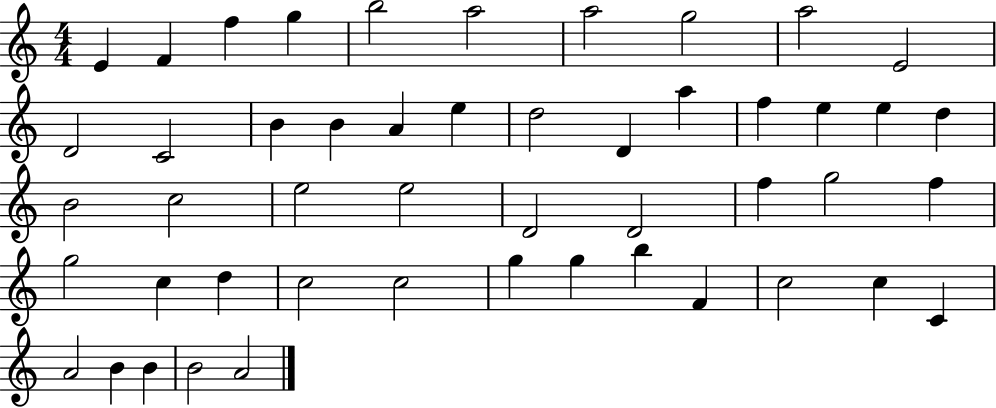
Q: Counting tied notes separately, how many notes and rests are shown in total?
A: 49